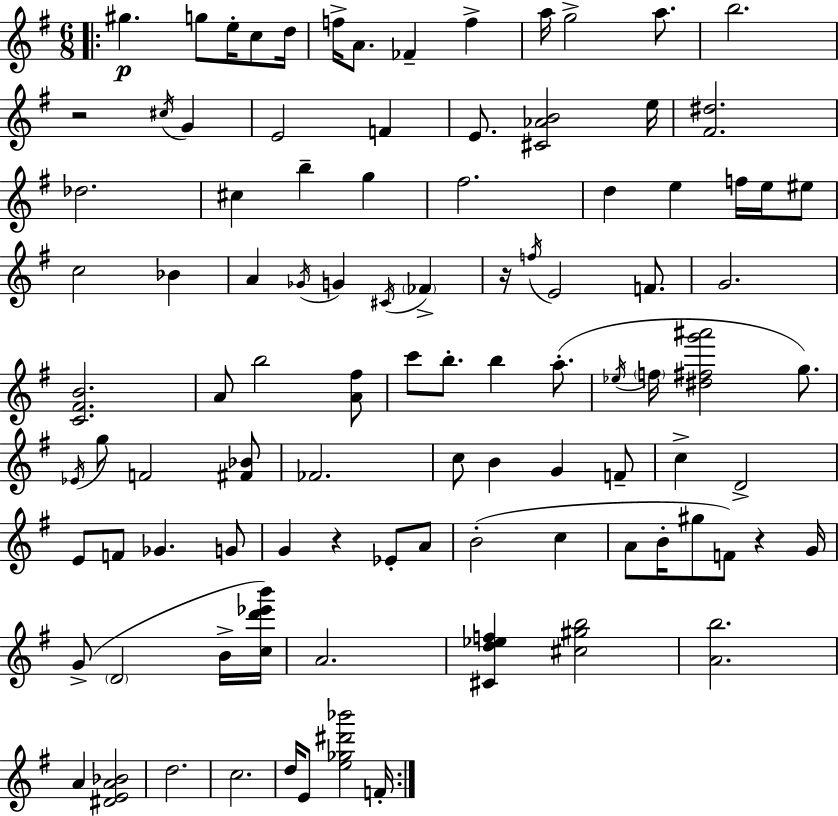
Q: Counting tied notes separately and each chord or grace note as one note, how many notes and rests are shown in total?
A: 99